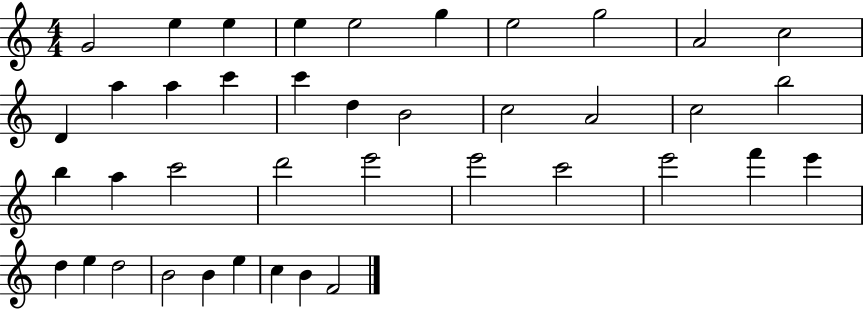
G4/h E5/q E5/q E5/q E5/h G5/q E5/h G5/h A4/h C5/h D4/q A5/q A5/q C6/q C6/q D5/q B4/h C5/h A4/h C5/h B5/h B5/q A5/q C6/h D6/h E6/h E6/h C6/h E6/h F6/q E6/q D5/q E5/q D5/h B4/h B4/q E5/q C5/q B4/q F4/h